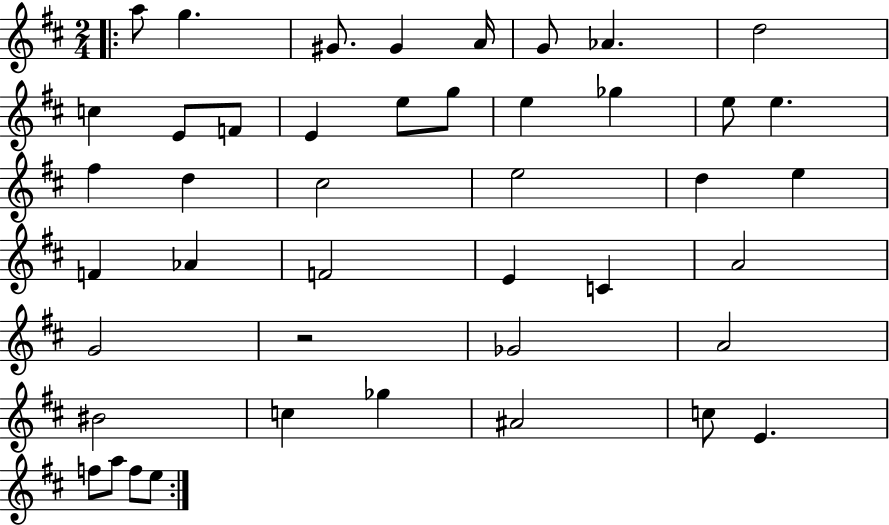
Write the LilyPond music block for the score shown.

{
  \clef treble
  \numericTimeSignature
  \time 2/4
  \key d \major
  \repeat volta 2 { \bar ".|:" a''8 g''4. | gis'8. gis'4 a'16 | g'8 aes'4. | d''2 | \break c''4 e'8 f'8 | e'4 e''8 g''8 | e''4 ges''4 | e''8 e''4. | \break fis''4 d''4 | cis''2 | e''2 | d''4 e''4 | \break f'4 aes'4 | f'2 | e'4 c'4 | a'2 | \break g'2 | r2 | ges'2 | a'2 | \break bis'2 | c''4 ges''4 | ais'2 | c''8 e'4. | \break f''8 a''8 f''8 e''8 | }
}